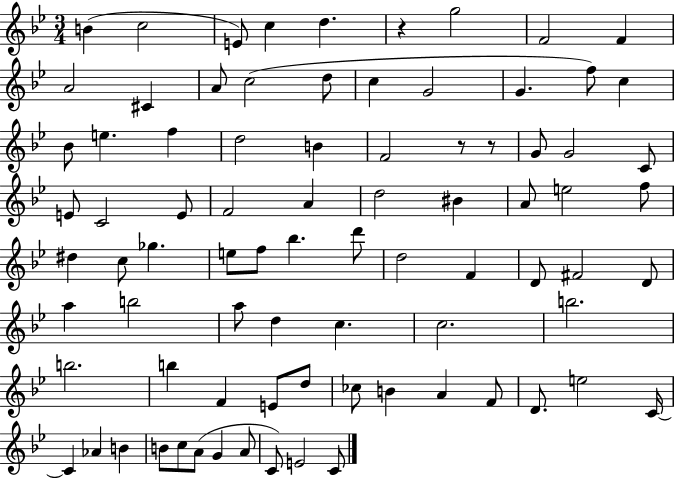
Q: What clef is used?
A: treble